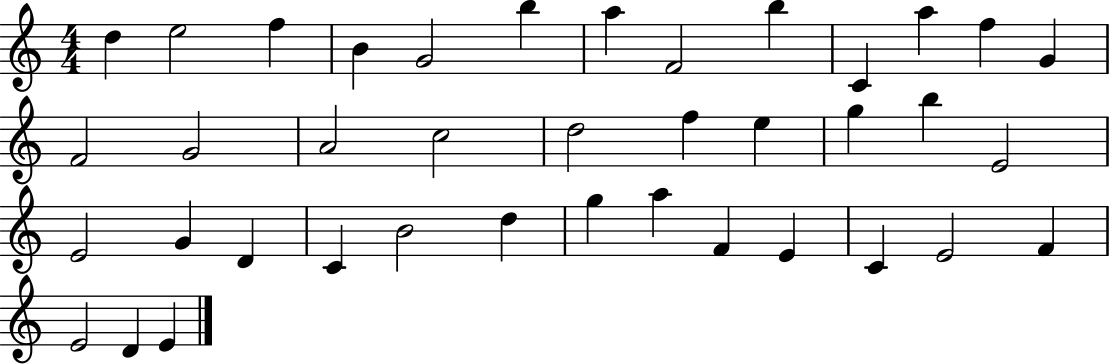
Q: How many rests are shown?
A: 0